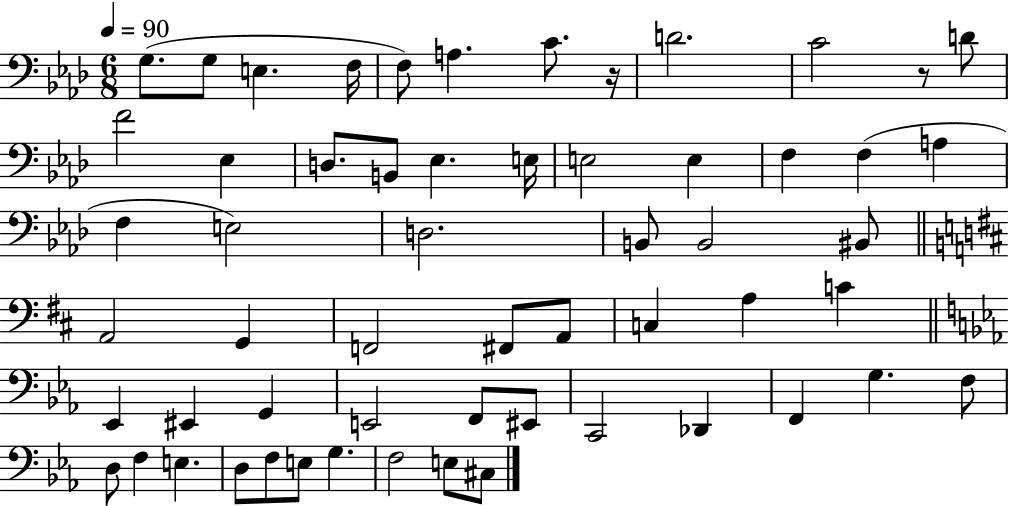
{
  \clef bass
  \numericTimeSignature
  \time 6/8
  \key aes \major
  \tempo 4 = 90
  g8.( g8 e4. f16 | f8) a4. c'8. r16 | d'2. | c'2 r8 d'8 | \break f'2 ees4 | d8. b,8 ees4. e16 | e2 e4 | f4 f4( a4 | \break f4 e2) | d2. | b,8 b,2 bis,8 | \bar "||" \break \key d \major a,2 g,4 | f,2 fis,8 a,8 | c4 a4 c'4 | \bar "||" \break \key ees \major ees,4 eis,4 g,4 | e,2 f,8 eis,8 | c,2 des,4 | f,4 g4. f8 | \break d8 f4 e4. | d8 f8 e8 g4. | f2 e8 cis8 | \bar "|."
}